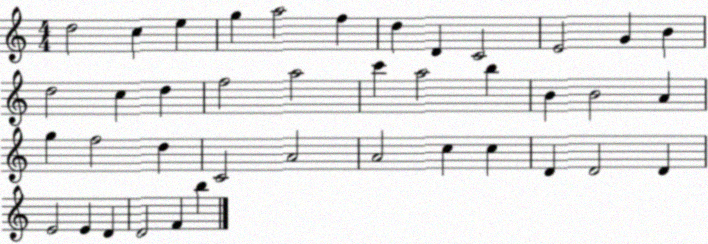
X:1
T:
M:4/4
L:1/8
K:C
d4 c2 e2 | g2 a4 f2 | d2 D2 C4 | E4 G2 B2 |
d4 c2 d2 | f4 a4 | c'2 a4 b2 | B2 B4 A2 |
g2 f4 d2 | C4 A4 | A4 c2 c2 | D2 D4 D2 |
E4 E2 D2 | D4 F2 b2 |]